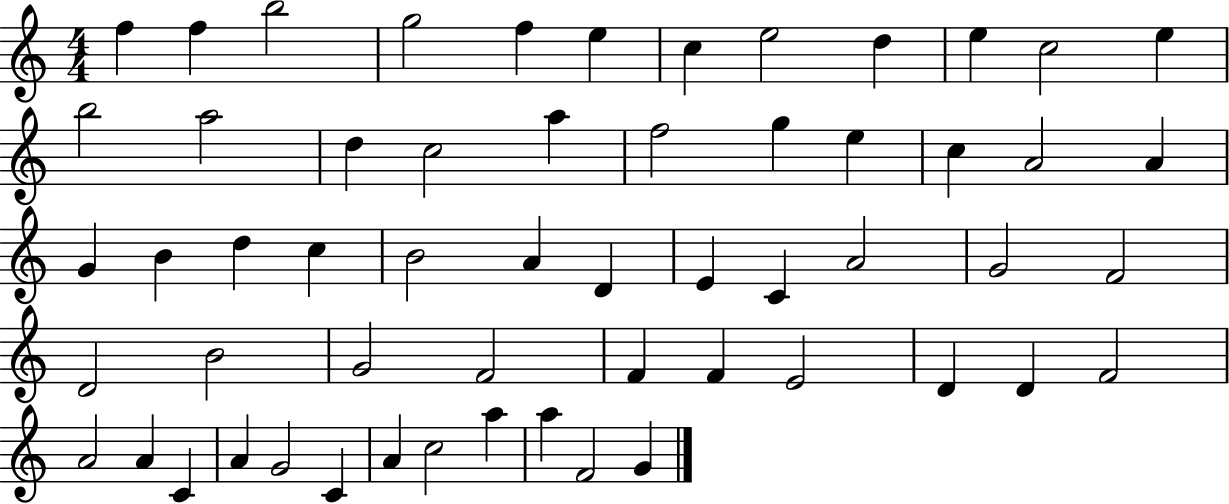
{
  \clef treble
  \numericTimeSignature
  \time 4/4
  \key c \major
  f''4 f''4 b''2 | g''2 f''4 e''4 | c''4 e''2 d''4 | e''4 c''2 e''4 | \break b''2 a''2 | d''4 c''2 a''4 | f''2 g''4 e''4 | c''4 a'2 a'4 | \break g'4 b'4 d''4 c''4 | b'2 a'4 d'4 | e'4 c'4 a'2 | g'2 f'2 | \break d'2 b'2 | g'2 f'2 | f'4 f'4 e'2 | d'4 d'4 f'2 | \break a'2 a'4 c'4 | a'4 g'2 c'4 | a'4 c''2 a''4 | a''4 f'2 g'4 | \break \bar "|."
}